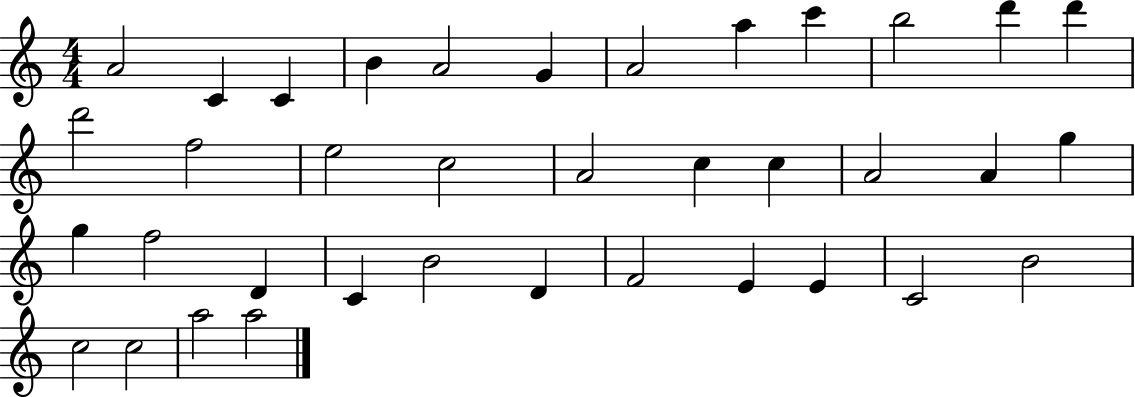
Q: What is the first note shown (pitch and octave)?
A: A4